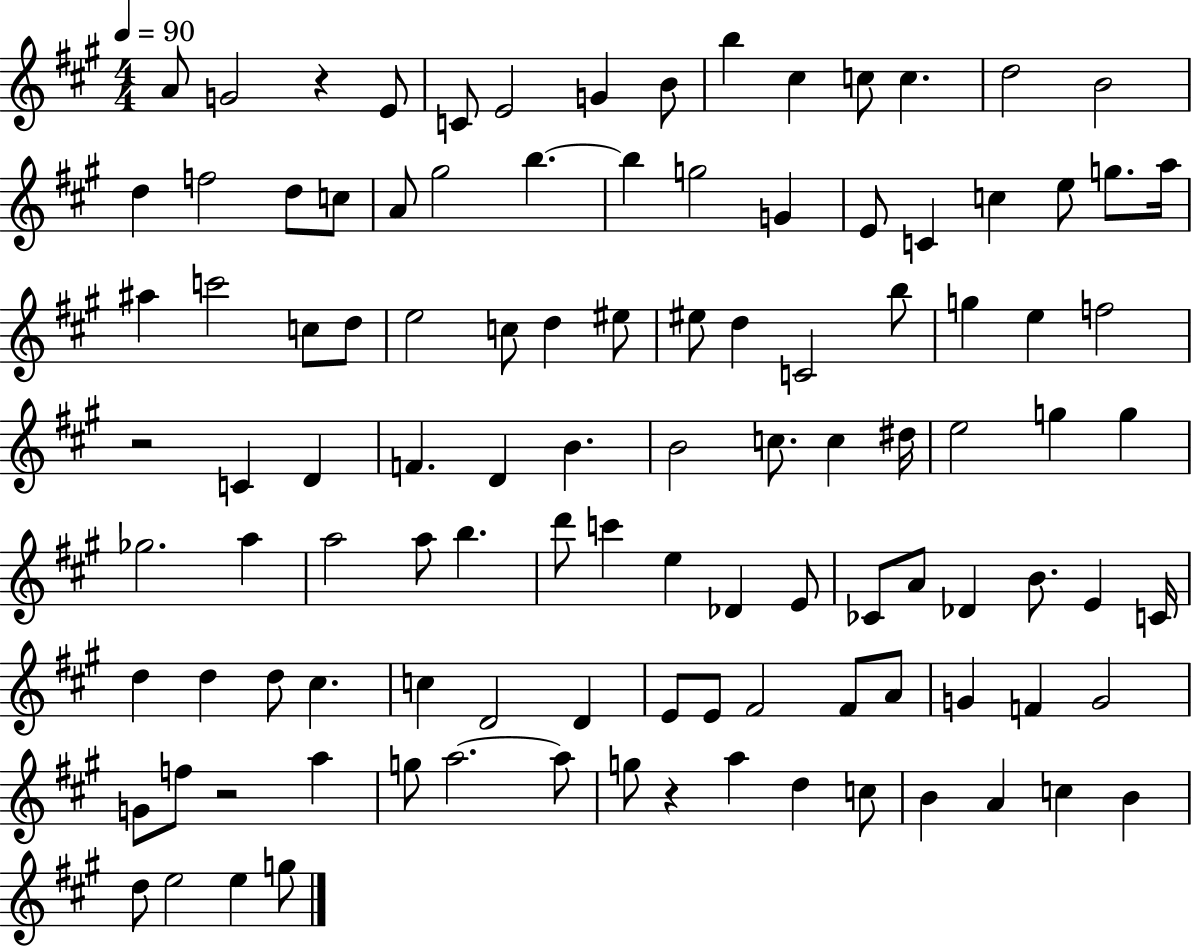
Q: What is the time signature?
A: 4/4